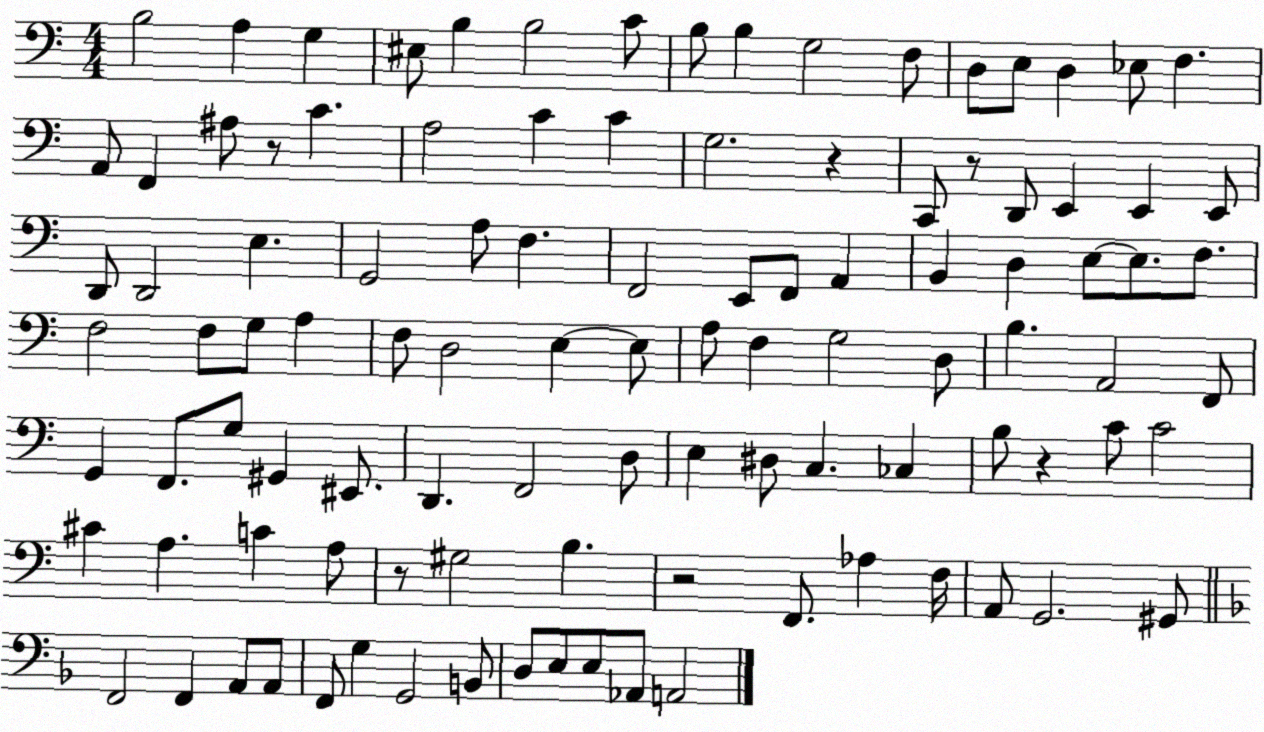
X:1
T:
M:4/4
L:1/8
K:C clef=bass
B,4 A,2 G,2 | ^E, B,2 B,4 C | B, B,2 G,4 F, | D, E, D,2 _E, F,3 |
A,, F,,2 ^A, z C3 | A,4 C2 C2 | G,6 z2 | C,, z D,, E,,2 E,,2 E,, |
D,, D,,4 E,3 | G,,4 A, F,3 | F,,4 E,, F,, A,,2 | B,,2 D,2 E,- E,3/2 F,3/2 |
F,4 F, G, A,2 | F, D,4 E,2- E, | A, F,2 G,4 D, | B,3 A,,4 F,, |
G,,2 F,,3/2 G, ^G,,2 ^E,,3/2 | D,,3 F,,4 D, | E,2 ^D, C,3 _C,2 | B, z2 C C4 |
^C2 A,3 =C2 A, | z ^G,4 B,3 | z4 F,,3/2 _A,2 F,/2 | A,, G,,6 ^G,, ||
K:F clef=bass
F,,4 F,,2 A,, A,, | F,, G,2 G,,4 =B,, | D, E, E, _A,, =A,,4 |]